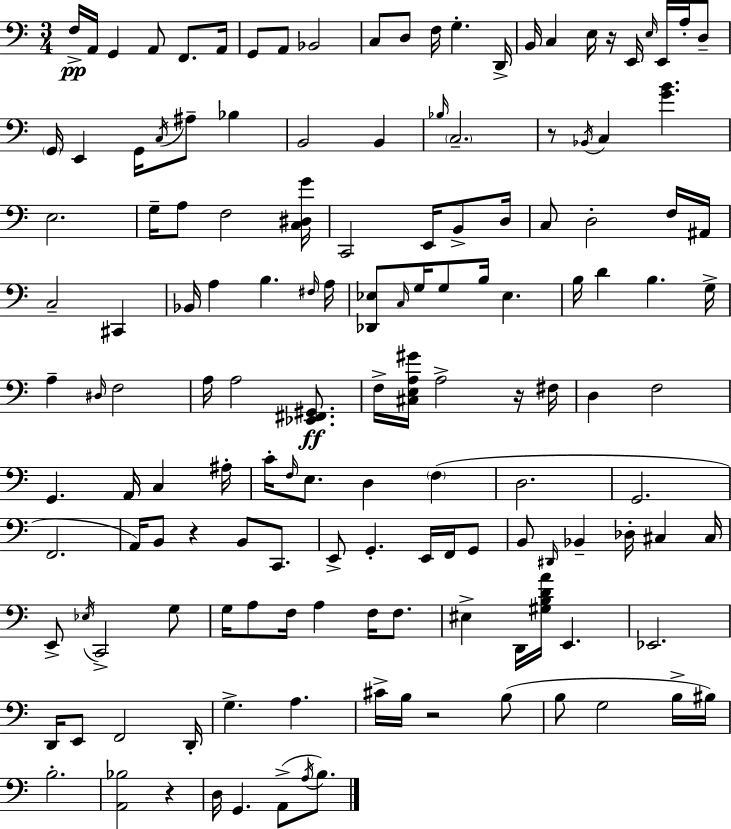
X:1
T:
M:3/4
L:1/8
K:C clef=bass
!pp!!accent!F,/2 A,,/2 G,,2 A,, F,,3/2 A,,/2 | G,, A,, _B,,4 | C, D, F,/2 .G,3 !accent!D,,/2 | B,,/2 C,2 E,/2 z/2 E,,/2 {E,/2} E,,/2 .A,/2 !tenuto!D, |
G,,/2 E,,2 G,,/2 {/C,/2} !tenuto!^A, _B,2 | B,,4 B,,2 | {_B,/2} !tenuto!C,6 | z {/_B,,/2} C,2 [G=B]3 |
E,6 | !tenuto!G,/2 A, F,4 [C,^D,G]/2 | C,,4 E,,/2 !accent!B,, D,/2 | C, .D,4 F,/2 ^A,,/2 |
!tenuto!C,4 ^C,,2 | _B,,/2 A,2 =B,3 {^F,/2} A,/2 | [_D,,_E,] {C,/2} G,/2 G, B,/2 _E,3 | B,/2 D2 B,3 !accent!G,/2 |
!tenuto!A,2 {^D,/2} F,4 | A,/2 A,4 !ff![_E,,^F,,^G,,]3/2 | !accent!F,/2 [^C,E,A,^G]/2 !accent!A,4 z/2 ^F,/2 | D,2 F,4 |
G,,3 A,,/2 C,2 .^A,/2 | .C/2 {F,/2} E,3/2 D,2 (F,2 | D,6 | G,,6 |
F,,6 | A,,/2) B,, z2 B,, C,,3/2 | !accent!E,, .G,,3 E,,/2 F,,/2 G,, | B,, {^D,,/2} !tenuto!_B,,2 ._D,/2 ^C,2 ^C,/2 |
!accent!E,, {/_E,/2} !accent!C,,4 G, | G,/2 A, F,/2 A,2 F,/2 F,3/2 | !accent!^E,2 D,,/2 [^G,B,DA]/2 =E,,3 | _E,,6 |
D,,/2 E,, F,,4 .D,,/2 | !accent!G,3 A,3 | !accent!^C/2 B,/2 z4 (B, | B, G,4 !accent!B,/2 ^B,/2) |
.B,6 | [A,,_B,]4 z2 | D,/2 G,,3 (!accent!A,, {/A,/2} B,3/2) |]